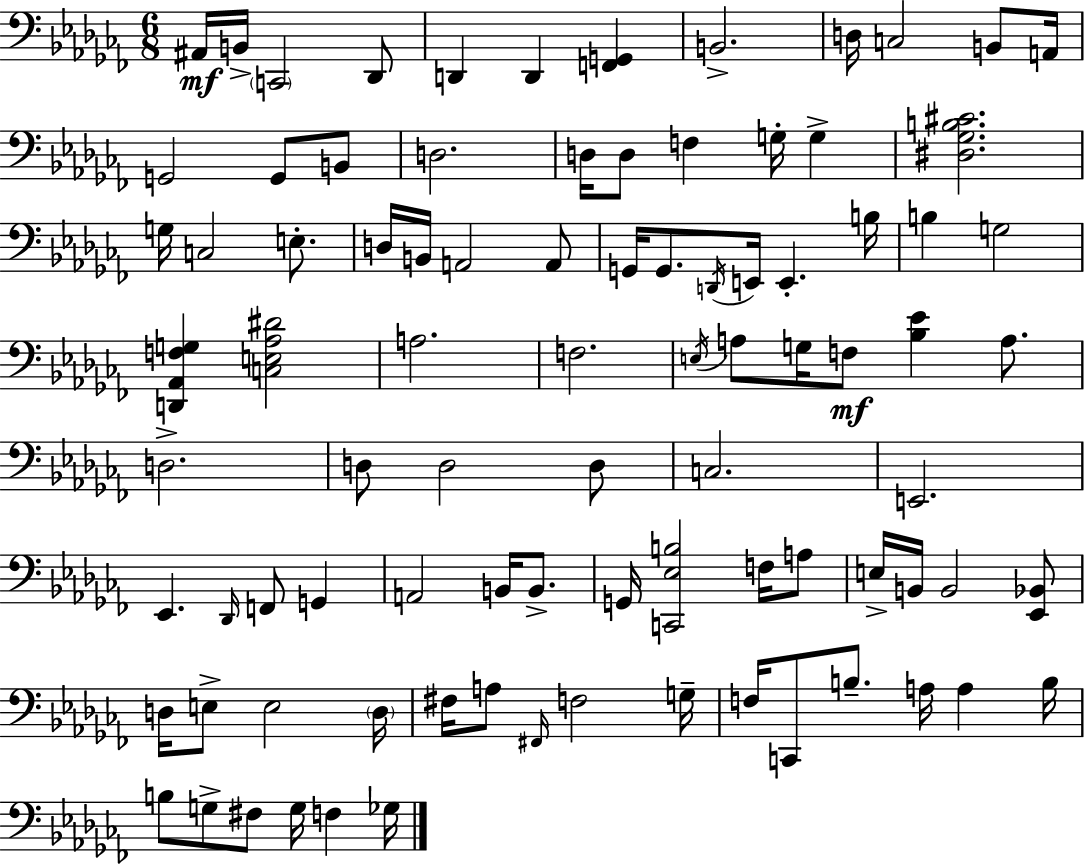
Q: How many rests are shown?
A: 0